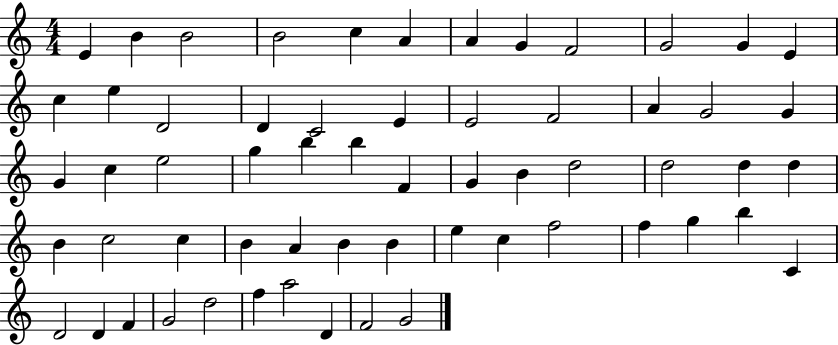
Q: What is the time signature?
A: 4/4